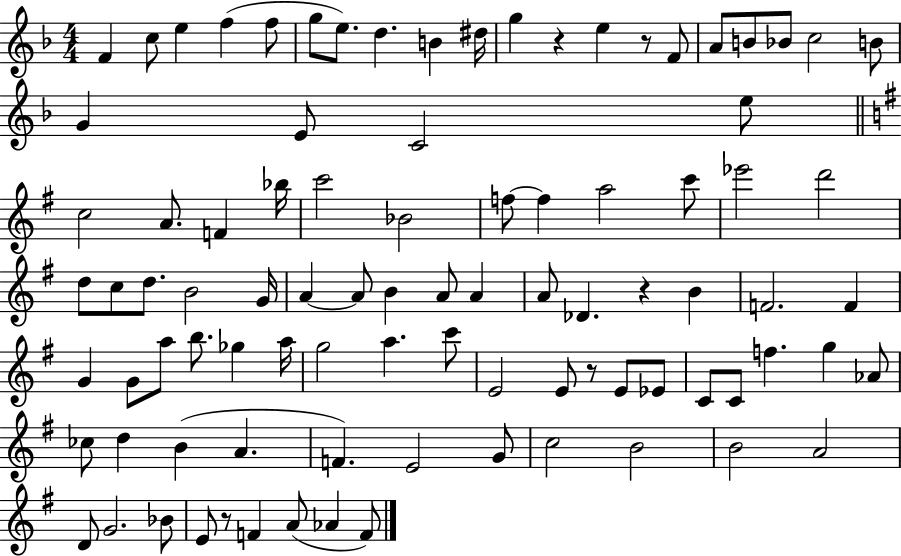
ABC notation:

X:1
T:
M:4/4
L:1/8
K:F
F2 c e2 (f2 f | g e3/2) d3 =B2 ^d/2 | g2 z2 e2 z F | A =B _B c4 =B |
G2 E C4 e ||
K:Em
c4 A3/2 =F2 _b/2 | c'4 _B4 | =f- =f2 a4 c' | _e'4 d'4 |
d c d3/2 B4 G/2 | A2- A B2 A A2 | A _D3 z2 B2 | =F6 =F2 |
G2 G a b3/2 _g2 a/2 | g4 a3 c' | E4 E z E _E | C C =f3 g2 _A |
_c d2 (B2 A3 | =F3) E4 G | c4 B4 | B4 A4 |
D G6 _B | E z =F2 (A _A2 =F) |]